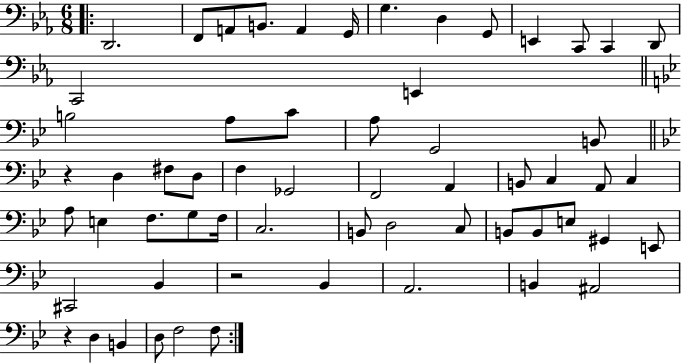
{
  \clef bass
  \numericTimeSignature
  \time 6/8
  \key ees \major
  \repeat volta 2 { \bar ".|:" d,2. | f,8 a,8 b,8. a,4 g,16 | g4. d4 g,8 | e,4 c,8 c,4 d,8 | \break c,2 e,4 | \bar "||" \break \key g \minor b2 a8 c'8 | a8 g,2 b,8 | \bar "||" \break \key bes \major r4 d4 fis8 d8 | f4 ges,2 | f,2 a,4 | b,8 c4 a,8 c4 | \break a8 e4 f8. g8 f16 | c2. | b,8 d2 c8 | b,8 b,8 e8 gis,4 e,8 | \break cis,2 bes,4 | r2 bes,4 | a,2. | b,4 ais,2 | \break r4 d4 b,4 | d8 f2 f8 | }
}